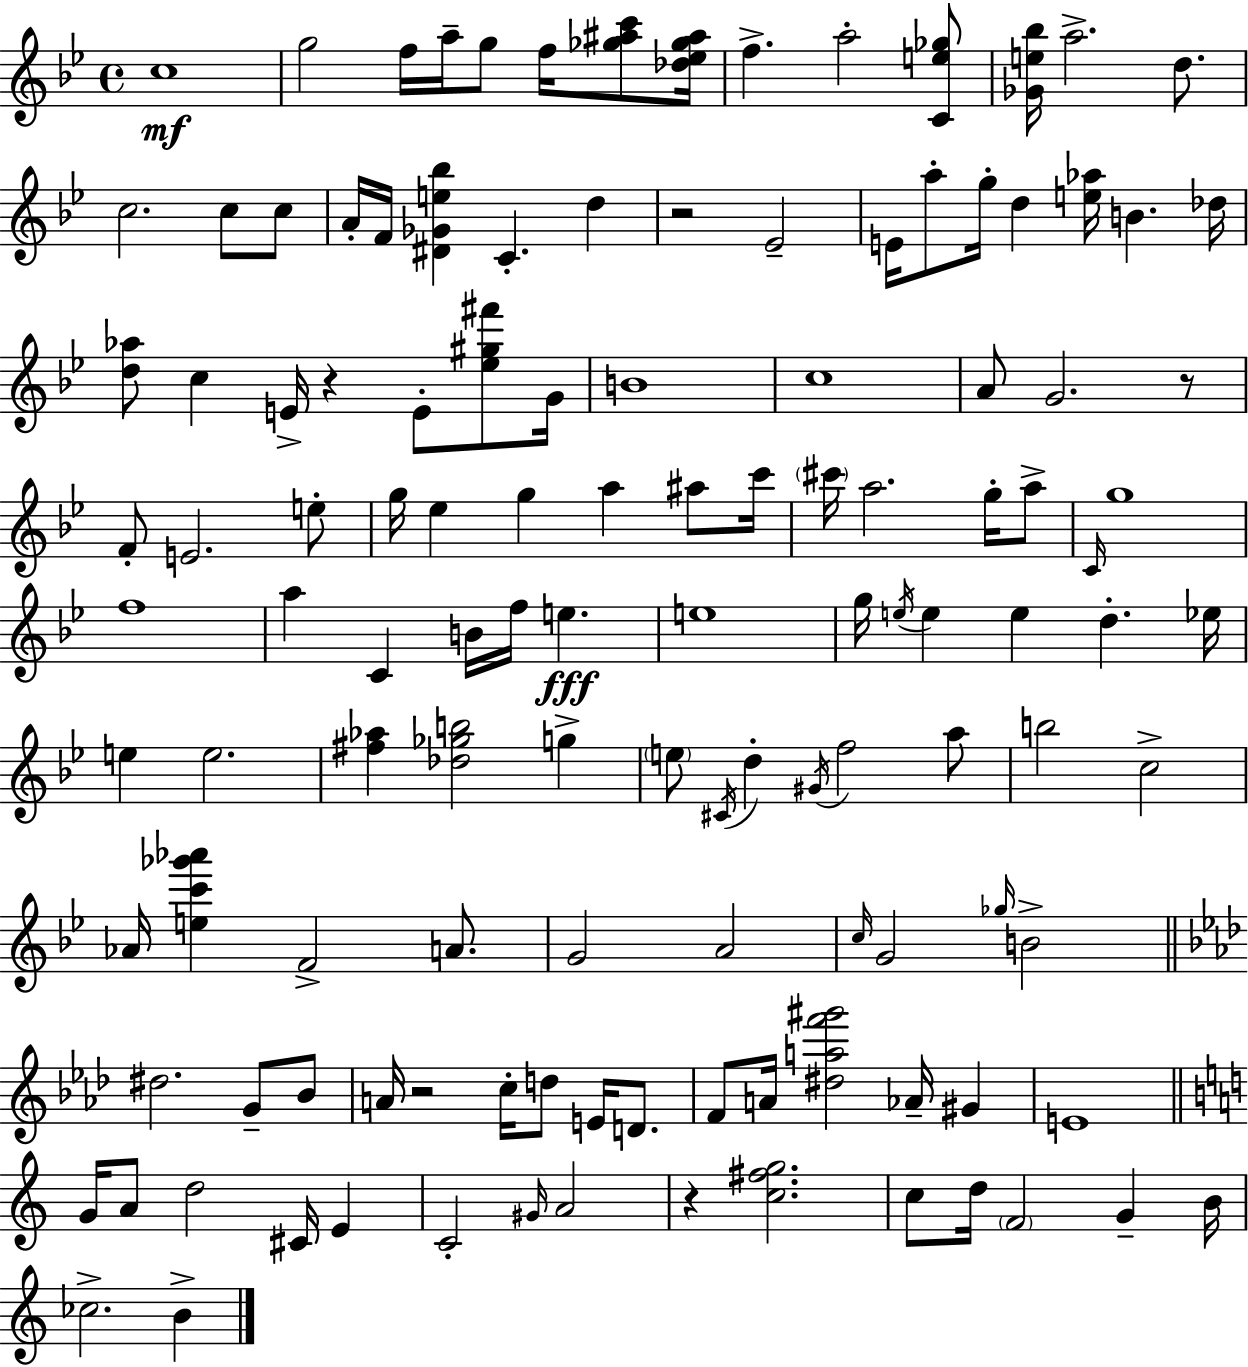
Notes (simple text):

C5/w G5/h F5/s A5/s G5/e F5/s [Gb5,A#5,C6]/e [Db5,Eb5,Gb5,A#5]/s F5/q. A5/h [C4,E5,Gb5]/e [Gb4,E5,Bb5]/s A5/h. D5/e. C5/h. C5/e C5/e A4/s F4/s [D#4,Gb4,E5,Bb5]/q C4/q. D5/q R/h Eb4/h E4/s A5/e G5/s D5/q [E5,Ab5]/s B4/q. Db5/s [D5,Ab5]/e C5/q E4/s R/q E4/e [Eb5,G#5,F#6]/e G4/s B4/w C5/w A4/e G4/h. R/e F4/e E4/h. E5/e G5/s Eb5/q G5/q A5/q A#5/e C6/s C#6/s A5/h. G5/s A5/e {C4/s} G5/w F5/w A5/q C4/q B4/s F5/s E5/q. E5/w G5/s {E5/s} E5/q E5/q D5/q. Eb5/s E5/q E5/h. [F#5,Ab5]/q [Db5,Gb5,B5]/h G5/q E5/e {C#4/s} D5/q {G#4/s} F5/h A5/e B5/h C5/h Ab4/s [E5,C6,Gb6,Ab6]/q F4/h A4/e. G4/h A4/h {C5/s} G4/h {Gb5/s} B4/h D#5/h. G4/e Bb4/e A4/s R/h C5/s D5/e E4/s D4/e. F4/e A4/s [D#5,A5,F6,G#6]/h Ab4/s G#4/q E4/w G4/s A4/e D5/h C#4/s E4/q C4/h {G#4/s} A4/h R/q [C5,F#5,G5]/h. C5/e D5/s F4/h G4/q B4/s Cb5/h. B4/q